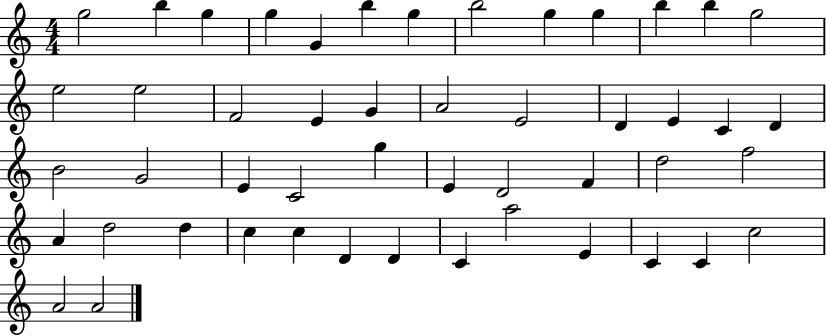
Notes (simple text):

G5/h B5/q G5/q G5/q G4/q B5/q G5/q B5/h G5/q G5/q B5/q B5/q G5/h E5/h E5/h F4/h E4/q G4/q A4/h E4/h D4/q E4/q C4/q D4/q B4/h G4/h E4/q C4/h G5/q E4/q D4/h F4/q D5/h F5/h A4/q D5/h D5/q C5/q C5/q D4/q D4/q C4/q A5/h E4/q C4/q C4/q C5/h A4/h A4/h